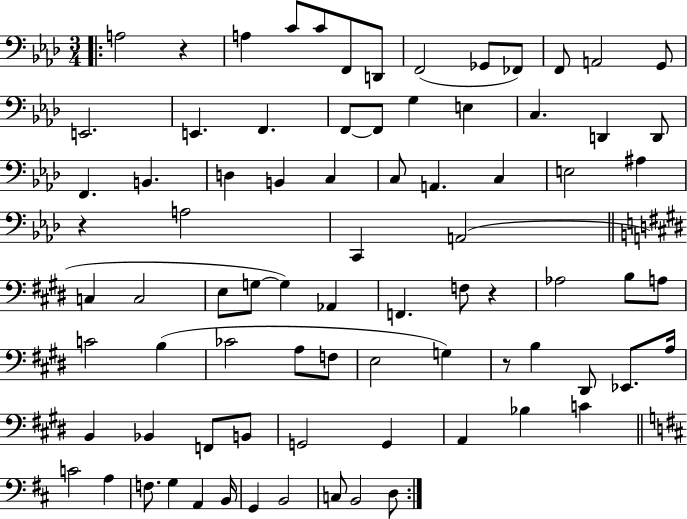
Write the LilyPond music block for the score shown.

{
  \clef bass
  \numericTimeSignature
  \time 3/4
  \key aes \major
  \repeat volta 2 { \bar ".|:" a2 r4 | a4 c'8 c'8 f,8 d,8 | f,2( ges,8 fes,8) | f,8 a,2 g,8 | \break e,2. | e,4. f,4. | f,8~ f,8 g4 e4 | c4. d,4 d,8 | \break f,4. b,4. | d4 b,4 c4 | c8 a,4. c4 | e2 ais4 | \break r4 a2 | c,4 a,2( | \bar "||" \break \key e \major c4 c2 | e8 g8~ g4) aes,4 | f,4. f8 r4 | aes2 b8 a8 | \break c'2 b4( | ces'2 a8 f8 | e2 g4) | r8 b4 dis,8 ees,8. a16 | \break b,4 bes,4 f,8 b,8 | g,2 g,4 | a,4 bes4 c'4 | \bar "||" \break \key d \major c'2 a4 | f8. g4 a,4 b,16 | g,4 b,2 | c8 b,2 d8 | \break }
}